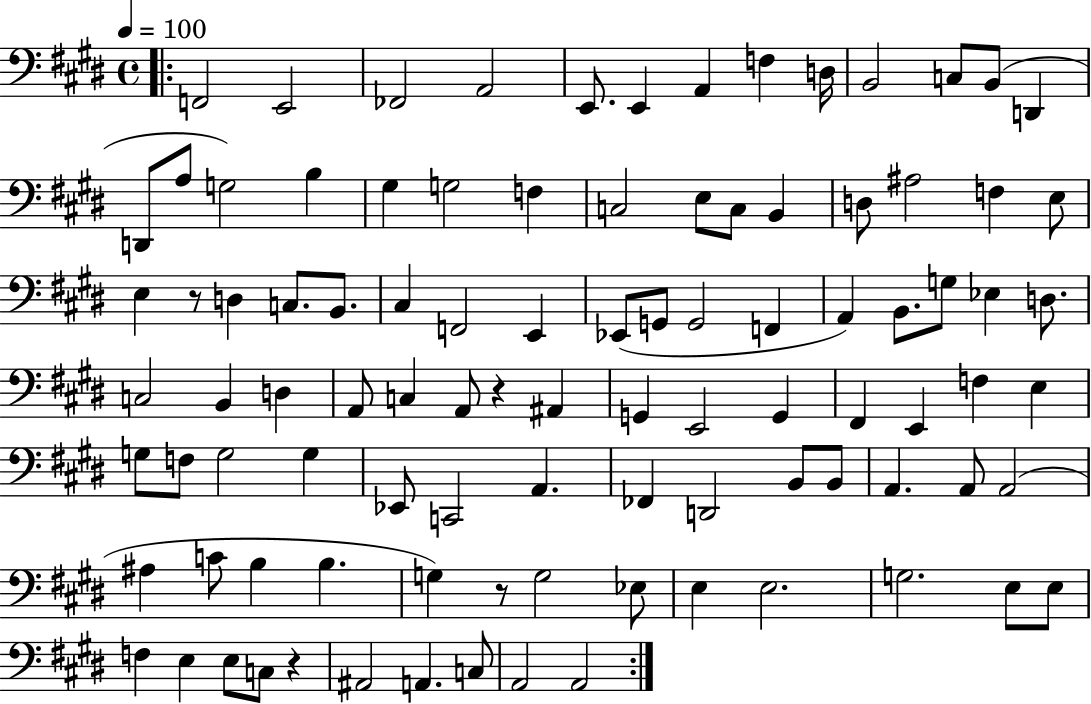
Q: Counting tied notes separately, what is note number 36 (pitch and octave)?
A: Eb2